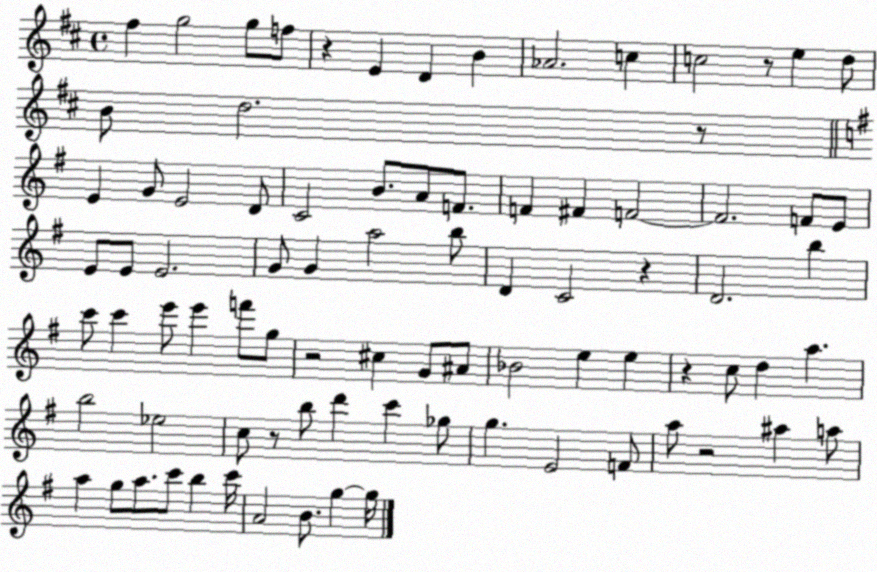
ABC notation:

X:1
T:
M:C
L:1/8
K:D
f2 g4 g =f | z2 E2 D2 B2 | _A6 =c2 | =c4 z e2 d |
B d6 z ||
K:Em
E2 G E4 D | C4 B3/2 A =F3/2 | =F2 ^F2 =F4- | =F6 =F E |
E E E6 | G G2 a4 b | D2 C4 z2 | D6 b2 |
c' c'2 e' e'2 =f' g | z4 ^c2 G ^A | _B4 e2 e2 | z2 c d2 a3 |
b4 _e4 | c z b d'2 c'2 _g | g3 E4 =F | a z4 ^a2 =a |
a2 g a3/2 c' b2 c'/2 | A4 B3/2 g2- g/2 |]